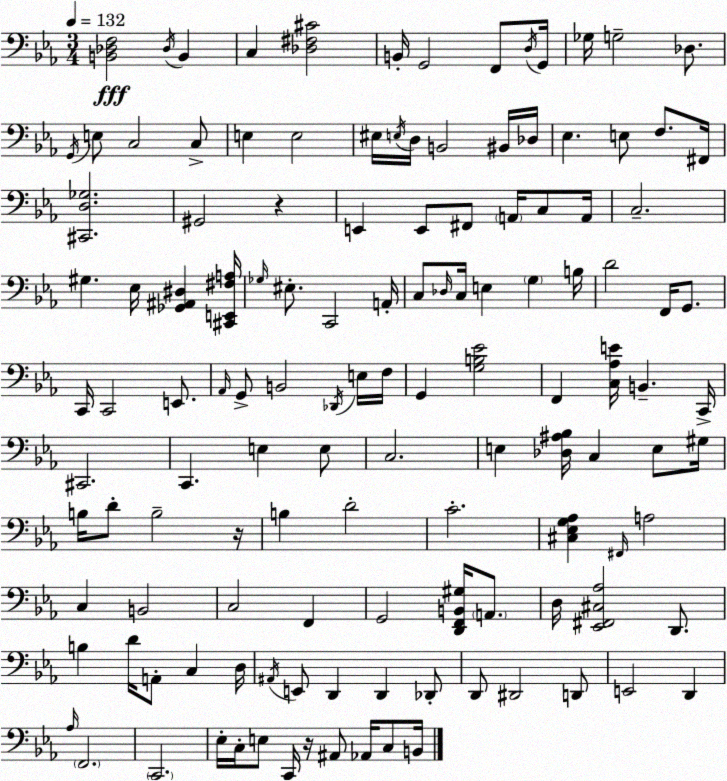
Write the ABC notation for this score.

X:1
T:
M:3/4
L:1/8
Q:1/4=132
K:Cm clef=bass
!fff![=B,,_D,F,]4 {/_D,/2} =B,,2 | C,2 [_D,^F,^C]4 | .=B,,/2 G,,4 F,, {/D,/2} G,,/2 | _G,/2 !tenuto!=G,4 _D,3/2 |
{/G,,/2} =E, C,4 !accent!C, | =E,2 =E,4 | ^E,/2 {/=E,/2} D,/2 =B,,4 ^B,,/2 _D,/2 | E,3 =E, F,3/2 ^F,,/2 |
[^C,,D,_G,]6 | ^G,,4 z2 | =E,,2 =E,, ^F,, =A,,/2 C, =A,,/2 | !tenuto!C,6 |
^G,3 E,/2 [_G,,^A,,^D,]2 [^C,,=E,,^F,=A,]/2 | {_G,/2} .^E,3/2 C,,4 .=A,,/2 | C, {_D,/2} C,/2 =E,2 G,2 =B,/2 | D4 F,,/2 G,,3/2 |
C,,/2 C,,4 =E,,3/2 | {A,,/2} !accent!G,, =B,,4 {/_D,,/2} =E,/2 F,/2 | G,,2 [G,=B,E]4 | F,,2 [C,A,=E]/2 !tenuto!=B,,3 !accent!C,,/2 |
^C,,6 | C,,3 =E,2 =E, | C,6 | =E,2 [_D,^A,B,]/2 C,2 =E, ^G,/2 |
=B,/2 .D !tenuto!=B,4 z/2 | =B,2 .D4 | .C6 | [^C,E,G,A,]2 {^F,,/2} =A,4 |
C,2 =B,,4 | C,4 F,,2 | G,,4 [D,,F,,=B,,^G,]/2 =A,,3/2 | D,/2 [E,,^F,,^C,A,]4 D,,3/2 |
=B,2 D/2 .=A,, C,2 D,/2 | {/^A,,/2} =E,, D,,2 D,,2 ._D,, | D,, ^D,,4 =D,, | =E,,4 D,,2 |
{A,/2} F,,6 | C,,6 | .E,/2 .C,/2 =E, C,,/2 z/2 ^A,, _A,,/2 C, =B,,/2 |]